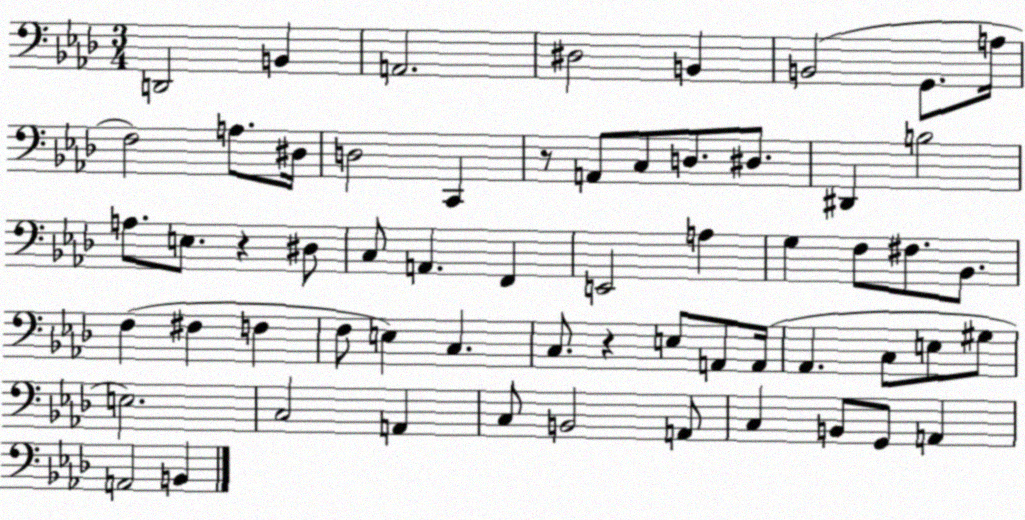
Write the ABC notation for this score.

X:1
T:
M:3/4
L:1/8
K:Ab clef=bass
=D,,4 =B,,2 | =A,,6 | ^D,4 =B,,2 | (=B,,4 G,,3/2 =A,/2 |
F,4) =A,3/2 ^D,/2 | =D,4 C,,2 | z =A,, C, =D,3/2 ^D,3/2 | ^D,,2 =B,4 |
=A,3/2 =E,3/2 z2 ^D, | C, =A,,3 F,,2 | =E,,4 =A,2 | G,2 F, ^F,3/2 B,,3/2 |
(F,2 ^F,2 =F,2 | F, =E,2) C,3 | C,3/2 z2 =E, =A,, (=A,,/2 | A,,3 C, =E, ^G, |
=E,6) | C,4 =A,,2 | C, =B,,4 =A,, | C,2 =B,, G,, =A,,2 |
=A,,4 =B,,2 |]